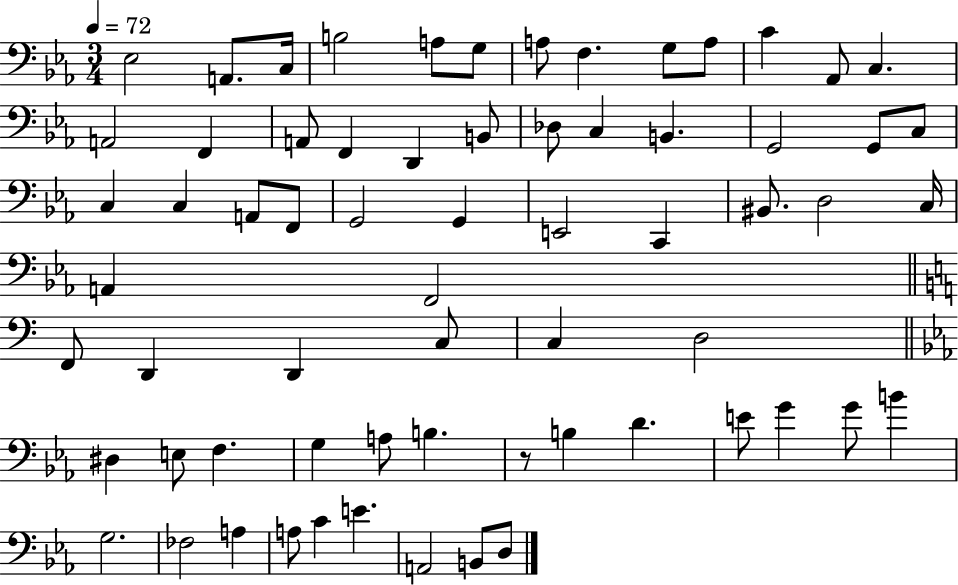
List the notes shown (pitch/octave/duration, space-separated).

Eb3/h A2/e. C3/s B3/h A3/e G3/e A3/e F3/q. G3/e A3/e C4/q Ab2/e C3/q. A2/h F2/q A2/e F2/q D2/q B2/e Db3/e C3/q B2/q. G2/h G2/e C3/e C3/q C3/q A2/e F2/e G2/h G2/q E2/h C2/q B#2/e. D3/h C3/s A2/q F2/h F2/e D2/q D2/q C3/e C3/q D3/h D#3/q E3/e F3/q. G3/q A3/e B3/q. R/e B3/q D4/q. E4/e G4/q G4/e B4/q G3/h. Fb3/h A3/q A3/e C4/q E4/q. A2/h B2/e D3/e